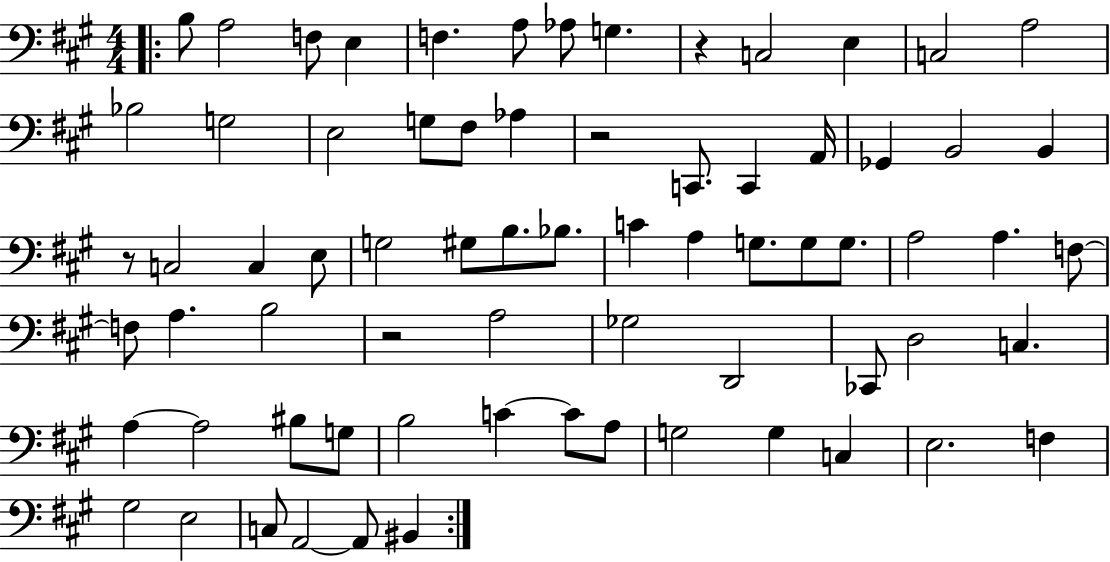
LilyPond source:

{
  \clef bass
  \numericTimeSignature
  \time 4/4
  \key a \major
  \repeat volta 2 { \bar ".|:" b8 a2 f8 e4 | f4. a8 aes8 g4. | r4 c2 e4 | c2 a2 | \break bes2 g2 | e2 g8 fis8 aes4 | r2 c,8. c,4 a,16 | ges,4 b,2 b,4 | \break r8 c2 c4 e8 | g2 gis8 b8. bes8. | c'4 a4 g8. g8 g8. | a2 a4. f8~ | \break f8 a4. b2 | r2 a2 | ges2 d,2 | ces,8 d2 c4. | \break a4~ a2 bis8 g8 | b2 c'4~ c'8 a8 | g2 g4 c4 | e2. f4 | \break gis2 e2 | c8 a,2~ a,8 bis,4 | }
}